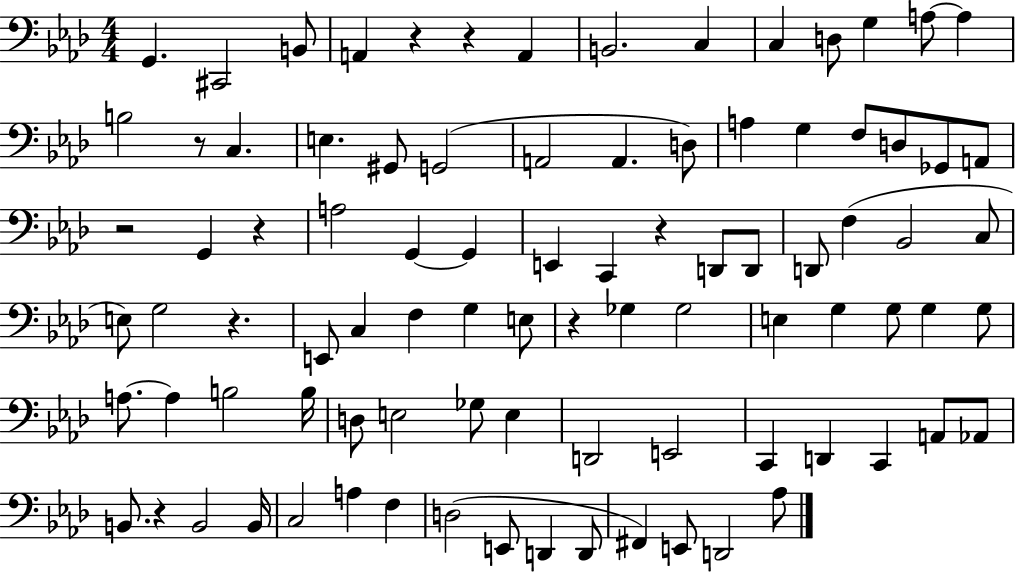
X:1
T:
M:4/4
L:1/8
K:Ab clef=bass
G,,3 ^C,,4 =B,, | =A,,2 z2 z2 =A,,2 | =B,,6 C,2 | C,2 =D, G,2 =A,- =A,2 |
=B,4 z C,3 | =E,3 ^G,, (=G,,4 | =A,,4 =A,,3 =D,) | =A,2 G,2 F, =D, _G,, =A,, |
z4 G,,2 z2 | =A,4 G,,2- G,,2 | =E,,2 C,,2 z2 =D,, =D,, | =D,, (F,2 B,,4 C, |
=E,) G,4 z3 | =E,, C,2 F,2 G,2 =E, | z2 _G,2 _G,4 | =E,2 G,2 G, G,2 G, |
=A,3/2- =A,2 =B,4 =B,/2 | =D, =E,4 _G, =E,2 | =D,,4 =E,,4 | C,,2 =D,,2 C,,2 =A,, _A,, |
=B,,3/2 z2 =B,,4 =B,,/2 | C,4 =A,2 F,2 | (=D,4 =E,, =D,,2 =D,, | ^F,,2) =E,, =D,,4 A, |]